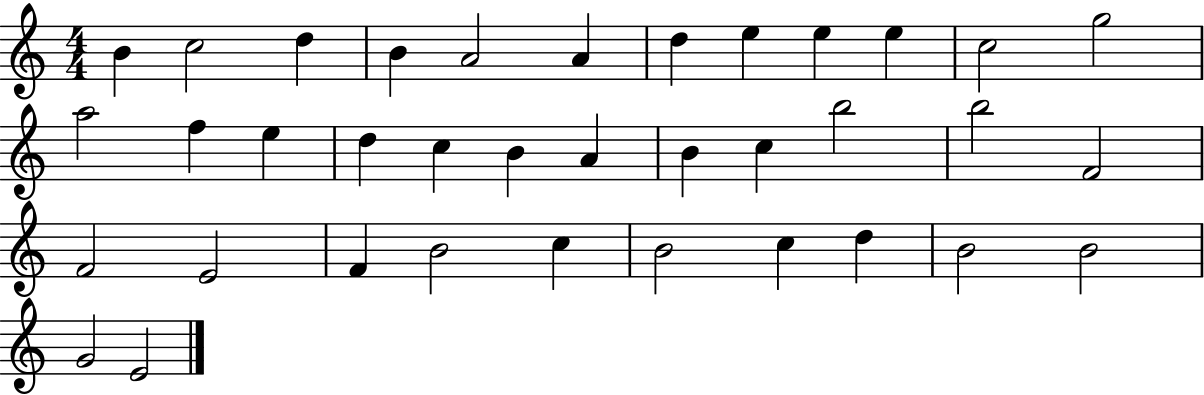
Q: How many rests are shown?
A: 0